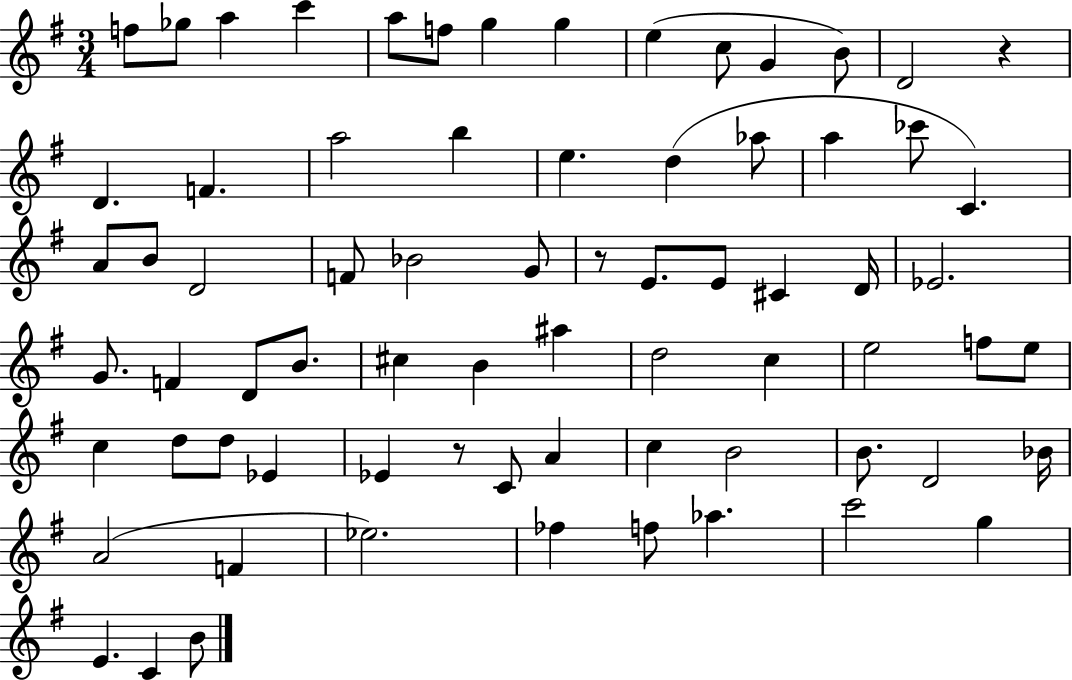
F5/e Gb5/e A5/q C6/q A5/e F5/e G5/q G5/q E5/q C5/e G4/q B4/e D4/h R/q D4/q. F4/q. A5/h B5/q E5/q. D5/q Ab5/e A5/q Cb6/e C4/q. A4/e B4/e D4/h F4/e Bb4/h G4/e R/e E4/e. E4/e C#4/q D4/s Eb4/h. G4/e. F4/q D4/e B4/e. C#5/q B4/q A#5/q D5/h C5/q E5/h F5/e E5/e C5/q D5/e D5/e Eb4/q Eb4/q R/e C4/e A4/q C5/q B4/h B4/e. D4/h Bb4/s A4/h F4/q Eb5/h. Fb5/q F5/e Ab5/q. C6/h G5/q E4/q. C4/q B4/e